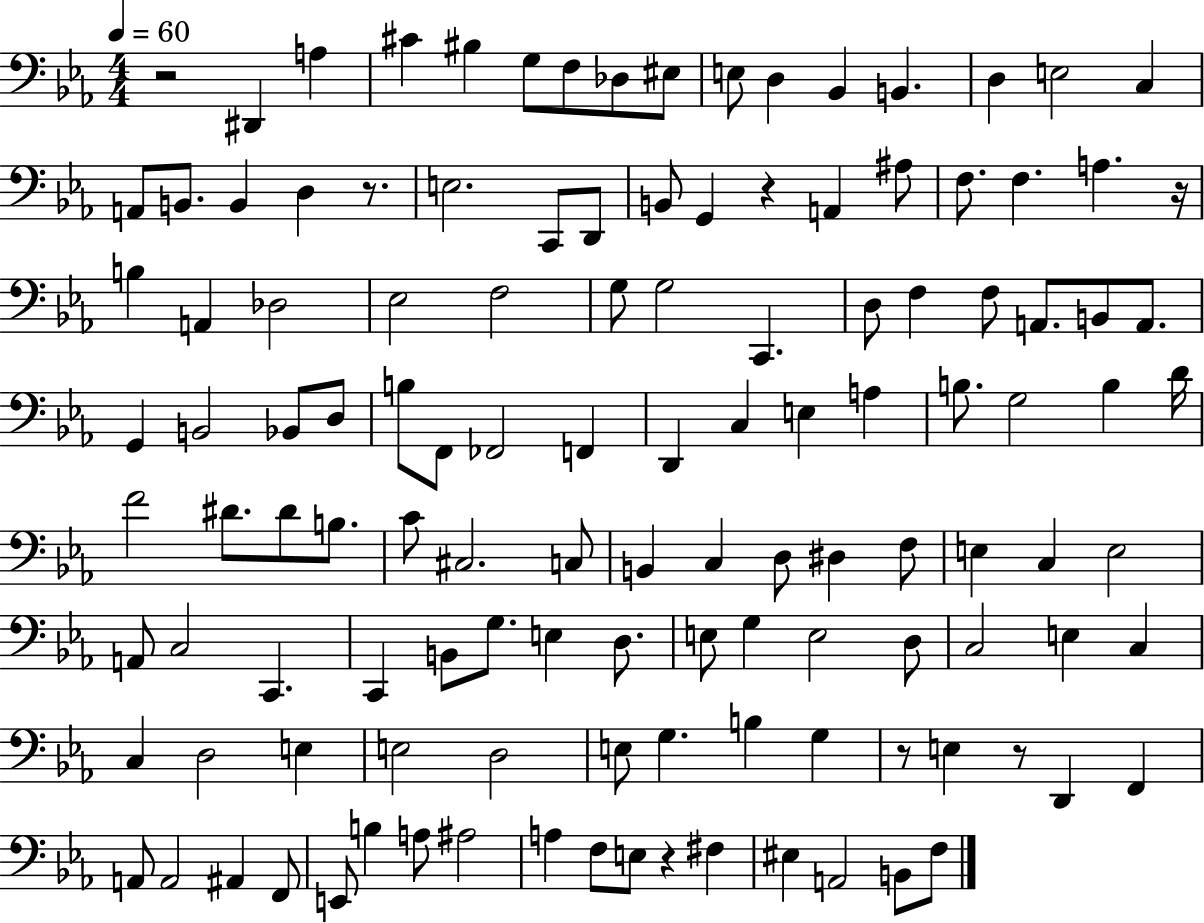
{
  \clef bass
  \numericTimeSignature
  \time 4/4
  \key ees \major
  \tempo 4 = 60
  r2 dis,4 a4 | cis'4 bis4 g8 f8 des8 eis8 | e8 d4 bes,4 b,4. | d4 e2 c4 | \break a,8 b,8. b,4 d4 r8. | e2. c,8 d,8 | b,8 g,4 r4 a,4 ais8 | f8. f4. a4. r16 | \break b4 a,4 des2 | ees2 f2 | g8 g2 c,4. | d8 f4 f8 a,8. b,8 a,8. | \break g,4 b,2 bes,8 d8 | b8 f,8 fes,2 f,4 | d,4 c4 e4 a4 | b8. g2 b4 d'16 | \break f'2 dis'8. dis'8 b8. | c'8 cis2. c8 | b,4 c4 d8 dis4 f8 | e4 c4 e2 | \break a,8 c2 c,4. | c,4 b,8 g8. e4 d8. | e8 g4 e2 d8 | c2 e4 c4 | \break c4 d2 e4 | e2 d2 | e8 g4. b4 g4 | r8 e4 r8 d,4 f,4 | \break a,8 a,2 ais,4 f,8 | e,8 b4 a8 ais2 | a4 f8 e8 r4 fis4 | eis4 a,2 b,8 f8 | \break \bar "|."
}